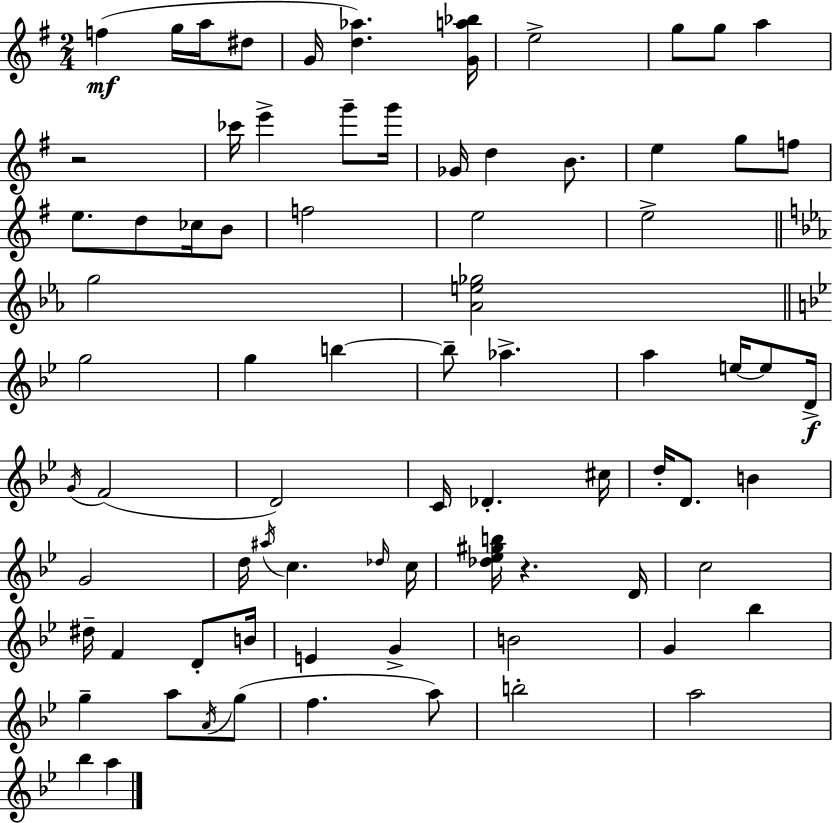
{
  \clef treble
  \numericTimeSignature
  \time 2/4
  \key g \major
  f''4(\mf g''16 a''16 dis''8 | g'16 <d'' aes''>4.) <g' a'' bes''>16 | e''2-> | g''8 g''8 a''4 | \break r2 | ces'''16 e'''4-> g'''8-- g'''16 | ges'16 d''4 b'8. | e''4 g''8 f''8 | \break e''8. d''8 ces''16 b'8 | f''2 | e''2 | e''2-> | \break \bar "||" \break \key ees \major g''2 | <aes' e'' ges''>2 | \bar "||" \break \key bes \major g''2 | g''4 b''4~ | b''8-- aes''4.-> | a''4 e''16~ e''8 d'16->\f | \break \acciaccatura { g'16 }( f'2 | d'2) | c'16 des'4.-. cis''16 | d''16-. d'8. b'4 | \break g'2 | d''16 \acciaccatura { ais''16 } c''4. \grace { des''16 } c''16 | <des'' ees'' gis'' b''>16 r4. d'16 | c''2 | \break dis''16-- f'4 d'8-. b'16 | e'4 g'4-> | b'2 | g'4 bes''4 | \break g''4-- a''8 \acciaccatura { a'16 } g''8( | f''4. a''8) | b''2-. | a''2 | \break bes''4 a''4 | \bar "|."
}